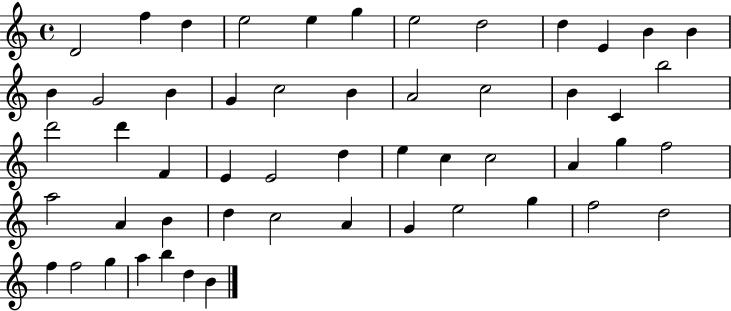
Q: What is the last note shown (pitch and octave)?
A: B4